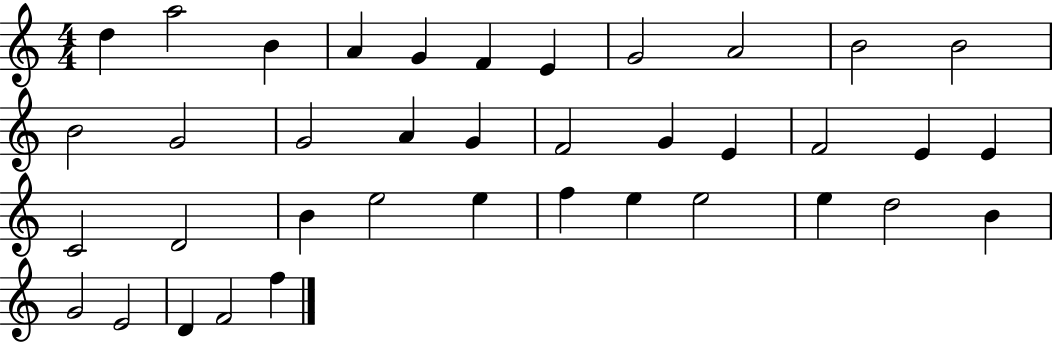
D5/q A5/h B4/q A4/q G4/q F4/q E4/q G4/h A4/h B4/h B4/h B4/h G4/h G4/h A4/q G4/q F4/h G4/q E4/q F4/h E4/q E4/q C4/h D4/h B4/q E5/h E5/q F5/q E5/q E5/h E5/q D5/h B4/q G4/h E4/h D4/q F4/h F5/q